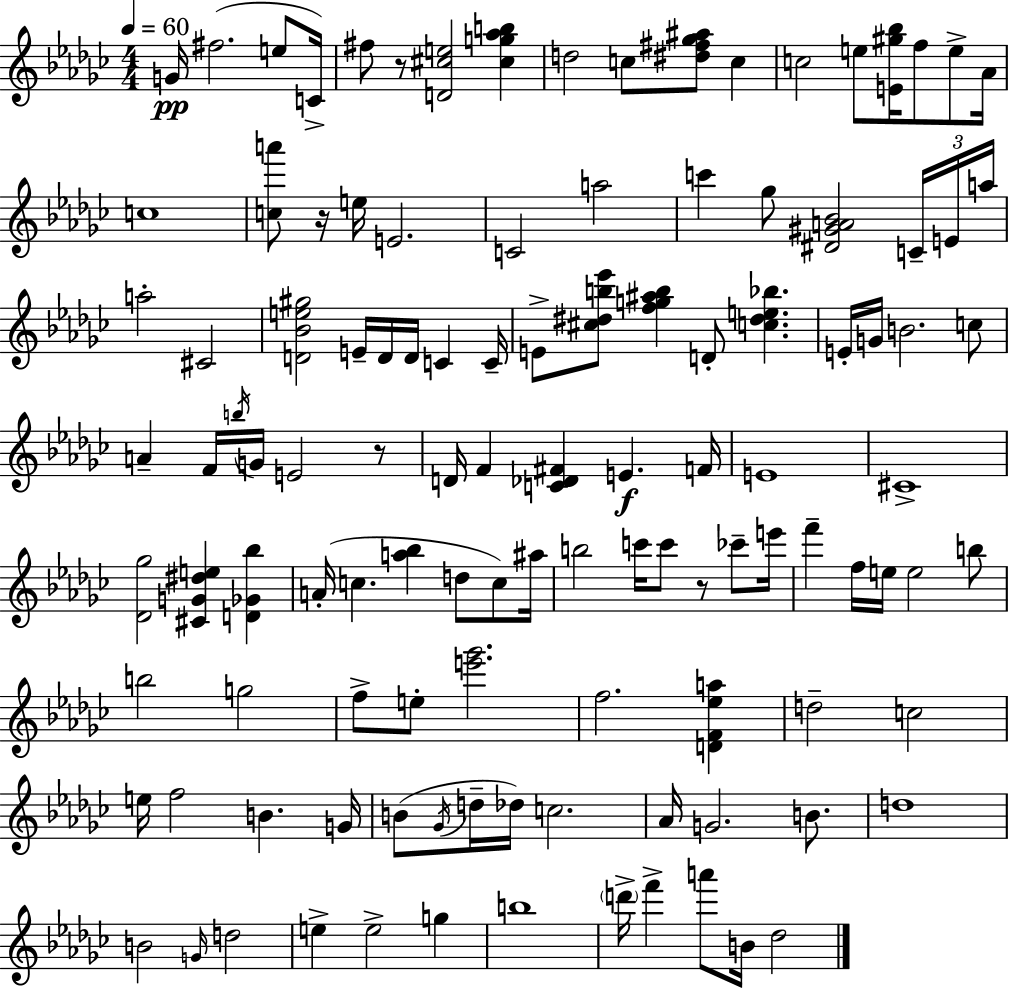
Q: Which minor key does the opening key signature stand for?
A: Eb minor